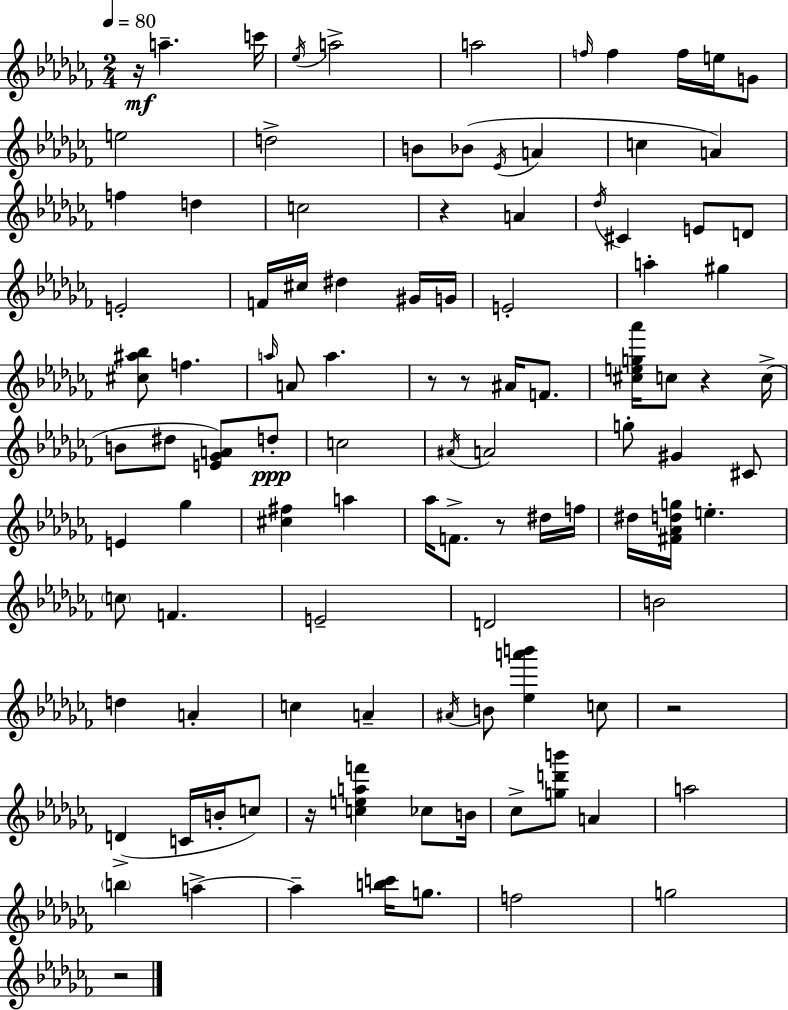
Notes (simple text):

R/s A5/q. C6/s {Eb5/s} A5/h A5/h {F5/s} F5/q F5/s E5/s G4/e E5/h D5/h B4/e Bb4/e {Eb4/s} A4/q C5/q A4/q F5/q D5/q C5/h R/q A4/q {Db5/s} C#4/q E4/e D4/e E4/h F4/s C#5/s D#5/q G#4/s G4/s E4/h A5/q G#5/q [C#5,A#5,Bb5]/e F5/q. {A5/s} A4/e A5/q. R/e R/e A#4/s F4/e. [C#5,E5,G5,Ab6]/s C5/e R/q C5/s B4/e D#5/e [E4,Gb4,A4]/e D5/e C5/h {A#4/s} A4/h G5/e G#4/q C#4/e E4/q Gb5/q [C#5,F#5]/q A5/q Ab5/s F4/e. R/e D#5/s F5/s D#5/s [F#4,Ab4,D5,G5]/s E5/q. C5/e F4/q. E4/h D4/h B4/h D5/q A4/q C5/q A4/q {A#4/s} B4/e [Eb5,A6,B6]/q C5/e R/h D4/q C4/s B4/s C5/e R/s [C5,E5,A5,F6]/q Cb5/e B4/s Cb5/e [G5,D6,B6]/e A4/q A5/h B5/q A5/q A5/q [B5,C6]/s G5/e. F5/h G5/h R/h